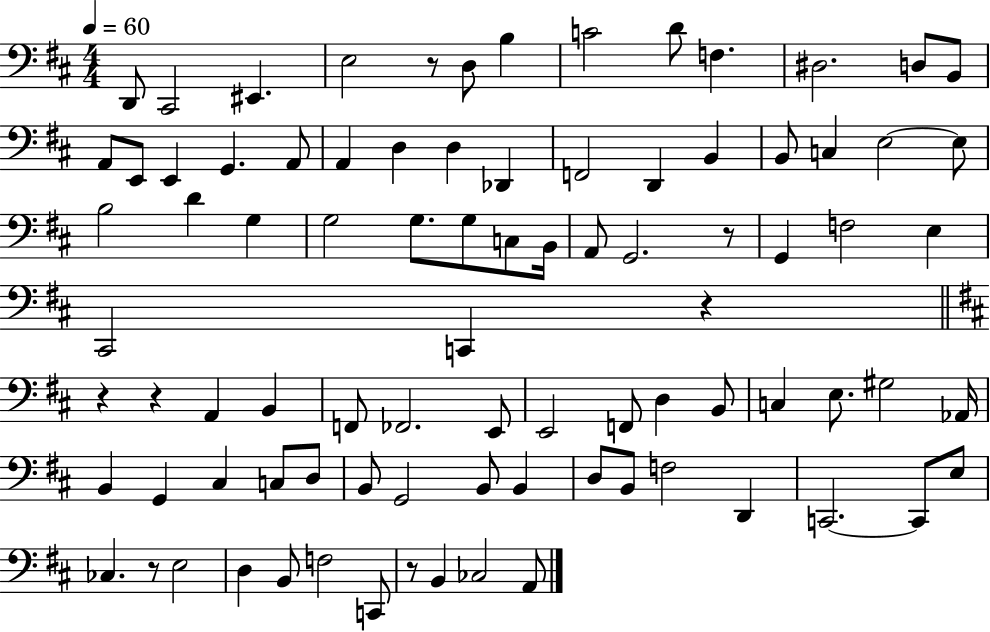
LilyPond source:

{
  \clef bass
  \numericTimeSignature
  \time 4/4
  \key d \major
  \tempo 4 = 60
  d,8 cis,2 eis,4. | e2 r8 d8 b4 | c'2 d'8 f4. | dis2. d8 b,8 | \break a,8 e,8 e,4 g,4. a,8 | a,4 d4 d4 des,4 | f,2 d,4 b,4 | b,8 c4 e2~ e8 | \break b2 d'4 g4 | g2 g8. g8 c8 b,16 | a,8 g,2. r8 | g,4 f2 e4 | \break cis,2 c,4 r4 | \bar "||" \break \key d \major r4 r4 a,4 b,4 | f,8 fes,2. e,8 | e,2 f,8 d4 b,8 | c4 e8. gis2 aes,16 | \break b,4 g,4 cis4 c8 d8 | b,8 g,2 b,8 b,4 | d8 b,8 f2 d,4 | c,2.~ c,8 e8 | \break ces4. r8 e2 | d4 b,8 f2 c,8 | r8 b,4 ces2 a,8 | \bar "|."
}